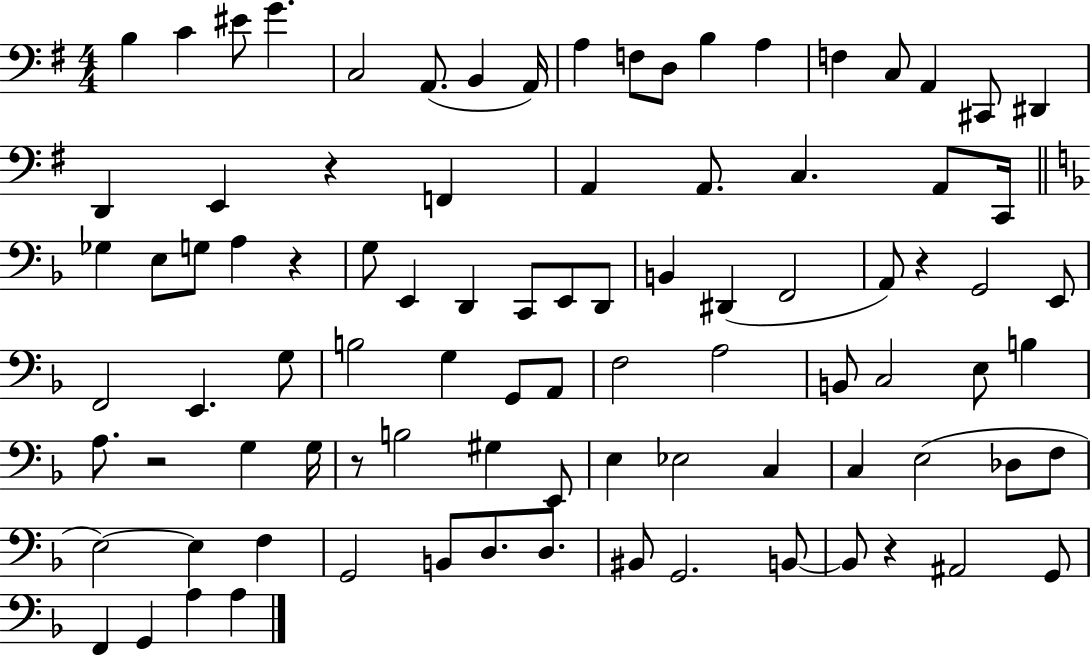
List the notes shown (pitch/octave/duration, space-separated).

B3/q C4/q E#4/e G4/q. C3/h A2/e. B2/q A2/s A3/q F3/e D3/e B3/q A3/q F3/q C3/e A2/q C#2/e D#2/q D2/q E2/q R/q F2/q A2/q A2/e. C3/q. A2/e C2/s Gb3/q E3/e G3/e A3/q R/q G3/e E2/q D2/q C2/e E2/e D2/e B2/q D#2/q F2/h A2/e R/q G2/h E2/e F2/h E2/q. G3/e B3/h G3/q G2/e A2/e F3/h A3/h B2/e C3/h E3/e B3/q A3/e. R/h G3/q G3/s R/e B3/h G#3/q E2/e E3/q Eb3/h C3/q C3/q E3/h Db3/e F3/e E3/h E3/q F3/q G2/h B2/e D3/e. D3/e. B#2/e G2/h. B2/e B2/e R/q A#2/h G2/e F2/q G2/q A3/q A3/q